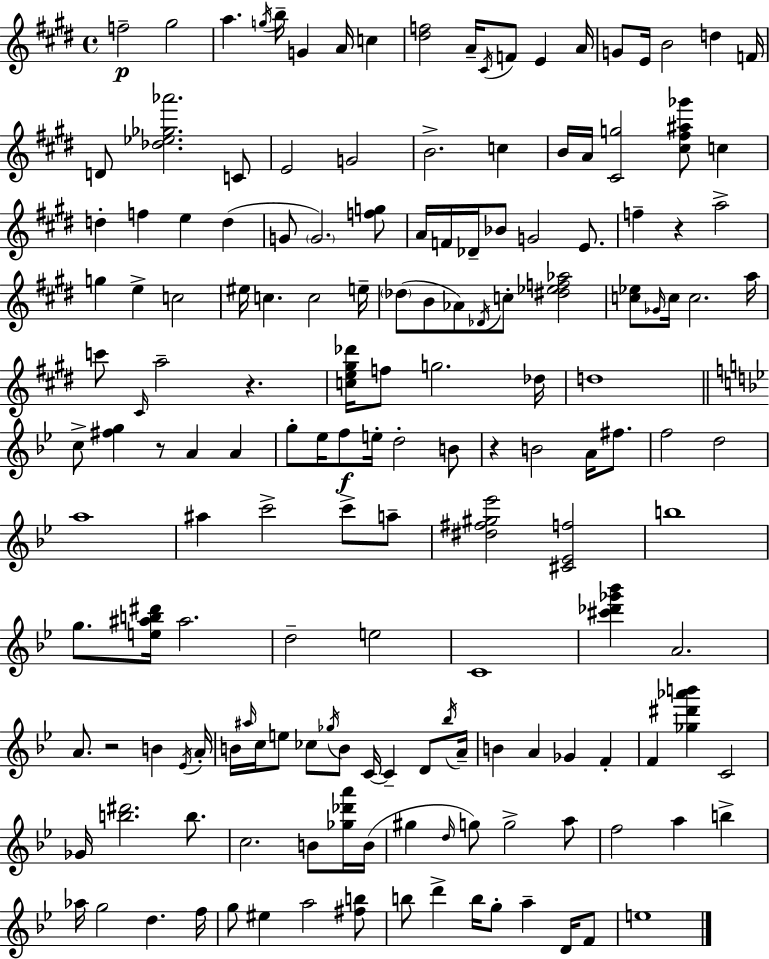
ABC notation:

X:1
T:
M:C
L:1/8
K:E
!p!!tenuto!=f4 g4 | a3 {/=g/2} !tenuto!b/2 =G2 A/2 =c2 | [d=f]4 !tenuto!A/2 {/C/2} =F E2 A/2 | =G E/2 B4 =d2 =F/2 |
=D [_d_e_g_a']6 =C | E4 =G4 | !accent!B6 =c2 | B/2 A/2 [C=g]4 [cf^a_g'] =c2 |
.=d2 =f2 e2 (=d2 | =G =G6) [=f=g] | A/2 =F/2 !tenuto!_D/2 _B =G4 E3/2 | !tenuto!=f2 z2 !accent!a4 |
=g2 !accent!e2 =c4 | ^e/2 =c3 =c4 !tenuto!=e/2 | (_d B _A) {/_D/2} .=c [^d_e=f_a]4 | [=c_e] {_G/2} =c/2 =c6 a/2 |
=c' {^C/2} !tenuto!a4 z3 | [=ceg_d']/2 =f =g6 _d/2 | =d8 ||
K:Bb
!accent!c [^fg]2 z A2 A2 | .g e/2 !f!f .=e/2 .d4 =B | z2 =B4 A/2 ^f3/2 | f4 d4 |
a8 | ^a2 !accent!c'4 !accent!c' !tenuto!=a | [^d^f^ge']4 [^CE=f]4 | =b8 |
g3/2 [=e^a=b^d']/2 ^a6 | !tenuto!d4 =e4 | C8 | [^c'_d'_g'b']2 A6 |
A3/2 z4 =B2 {/E/2} .A/2 | =B/2 {^a/2} c/2 =e _c {/_g/2} =B =C/2- !tenuto!=C2 D {/_b/2} !tenuto!=A/2 | =B2 A2 _G2 .F2 | F2 [_g^d'_a'=b']2 C4 |
_G/2 [=b^d']6 =b3/2 | c6 =B [_g_d'a']/2 (=B/2 | ^g2 {d/2} =g) !accent!=g4 a | f4 a2 !accent!=b2 |
_a/2 g4 d3 f/2 | g ^e2 a4 [^f=b] | =b !accent!d'2 =b/2 .g !tenuto!a2 D/2 F | =e8 |]